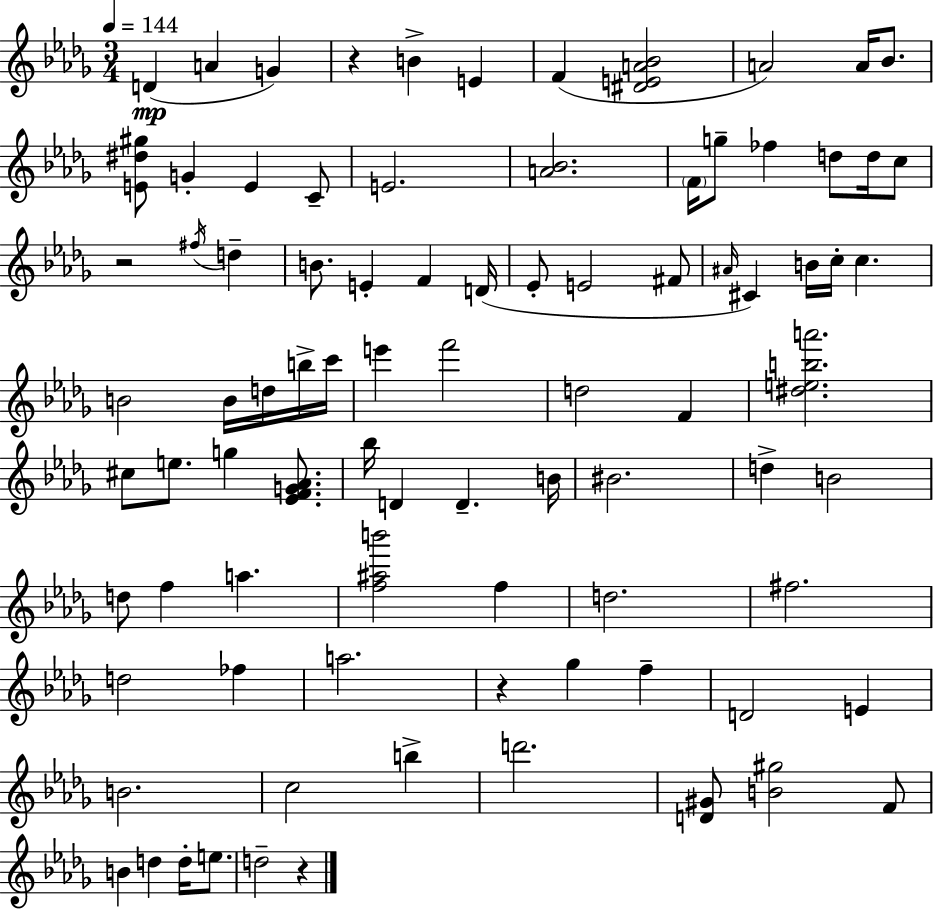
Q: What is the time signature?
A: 3/4